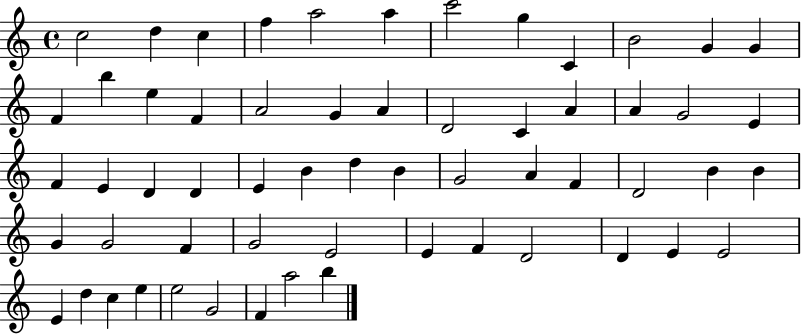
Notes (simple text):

C5/h D5/q C5/q F5/q A5/h A5/q C6/h G5/q C4/q B4/h G4/q G4/q F4/q B5/q E5/q F4/q A4/h G4/q A4/q D4/h C4/q A4/q A4/q G4/h E4/q F4/q E4/q D4/q D4/q E4/q B4/q D5/q B4/q G4/h A4/q F4/q D4/h B4/q B4/q G4/q G4/h F4/q G4/h E4/h E4/q F4/q D4/h D4/q E4/q E4/h E4/q D5/q C5/q E5/q E5/h G4/h F4/q A5/h B5/q